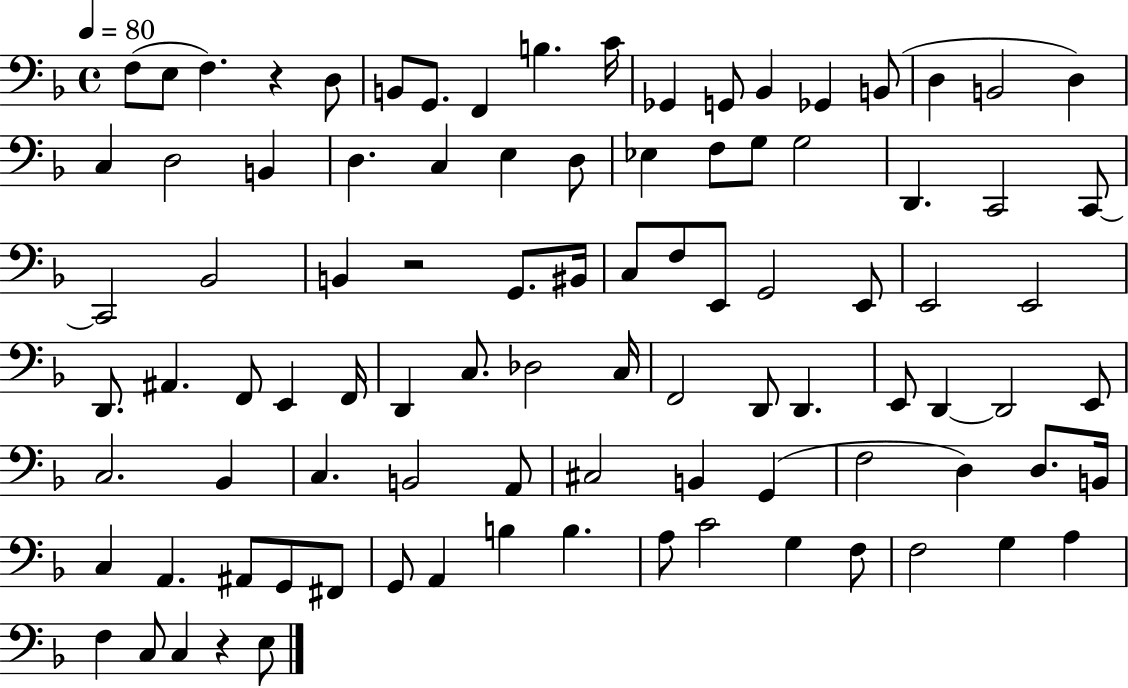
F3/e E3/e F3/q. R/q D3/e B2/e G2/e. F2/q B3/q. C4/s Gb2/q G2/e Bb2/q Gb2/q B2/e D3/q B2/h D3/q C3/q D3/h B2/q D3/q. C3/q E3/q D3/e Eb3/q F3/e G3/e G3/h D2/q. C2/h C2/e C2/h Bb2/h B2/q R/h G2/e. B#2/s C3/e F3/e E2/e G2/h E2/e E2/h E2/h D2/e. A#2/q. F2/e E2/q F2/s D2/q C3/e. Db3/h C3/s F2/h D2/e D2/q. E2/e D2/q D2/h E2/e C3/h. Bb2/q C3/q. B2/h A2/e C#3/h B2/q G2/q F3/h D3/q D3/e. B2/s C3/q A2/q. A#2/e G2/e F#2/e G2/e A2/q B3/q B3/q. A3/e C4/h G3/q F3/e F3/h G3/q A3/q F3/q C3/e C3/q R/q E3/e